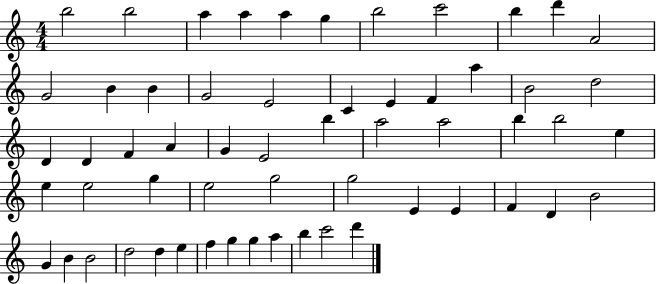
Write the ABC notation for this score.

X:1
T:
M:4/4
L:1/8
K:C
b4 b4 | a2 a2 a2 g2 | b4 c'4 | b2 d'2 A4 |
G4 B2 B2 | G4 E4 | C2 E2 F2 a2 | B4 d4 |
D2 D2 F2 A2 | G2 E4 b2 | a4 a4 | b2 b4 e2 |
e2 e4 g2 | e4 g4 | g4 E2 E2 | F2 D2 B4 |
G2 B2 B4 | d4 d2 e2 | f2 g2 g2 a2 | b2 c'4 d'2 |]